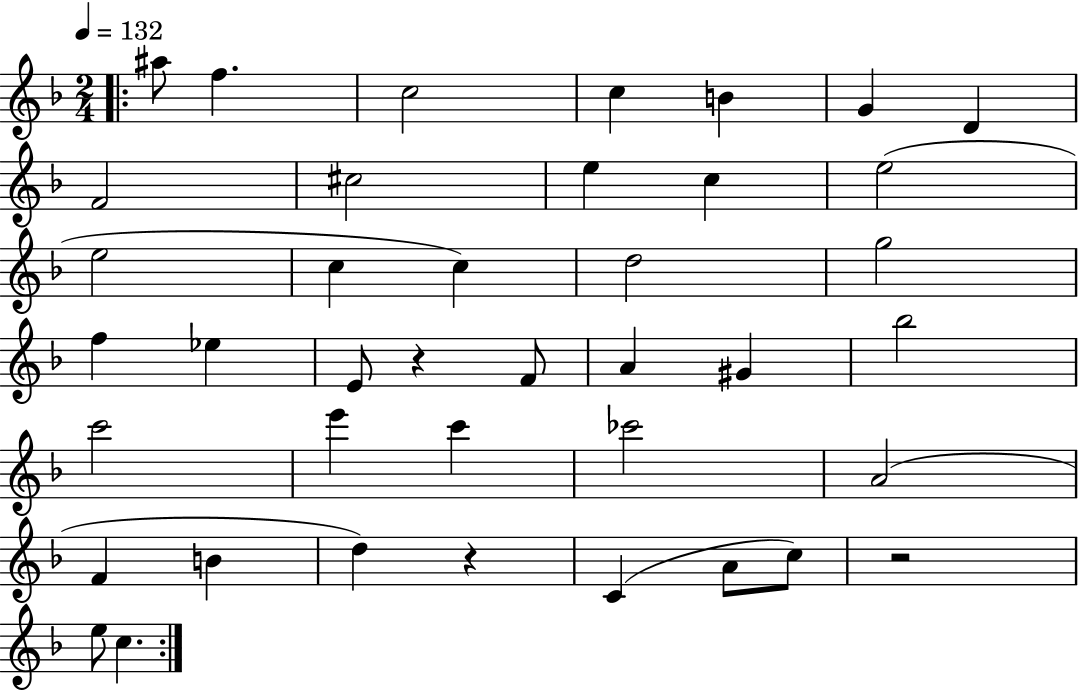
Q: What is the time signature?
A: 2/4